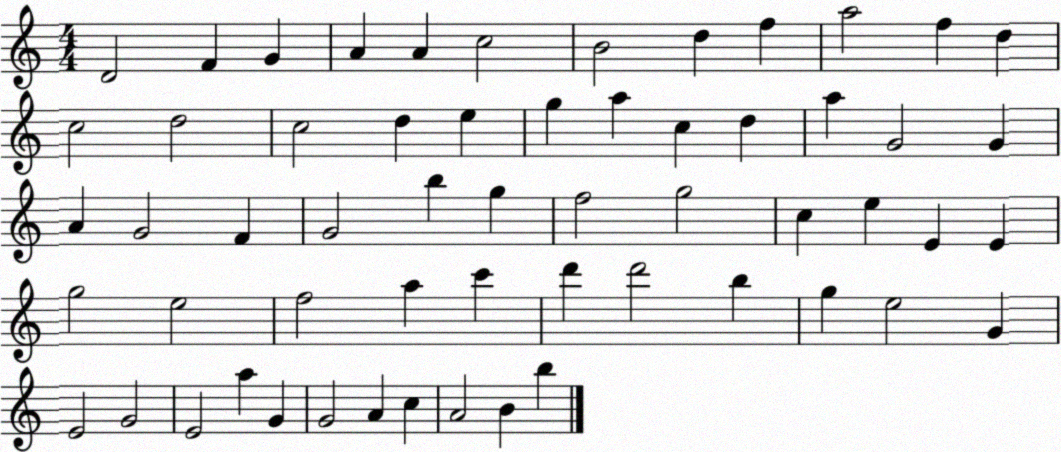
X:1
T:
M:4/4
L:1/8
K:C
D4 F2 G2 | A2 A2 c4 | B4 d2 f2 | a4 f2 d2 |
c4 d4 | c4 d2 e2 | g2 a2 c2 d2 | a2 G4 G2 |
A2 G4 F2 | G4 b2 g2 | f4 g4 | c2 e2 E2 E2 |
g4 e4 | f4 a2 c'2 | d'2 d'4 b2 | g2 e4 G2 |
E4 G4 | E4 a2 G2 | G4 A2 c2 | A4 B2 b2 |]